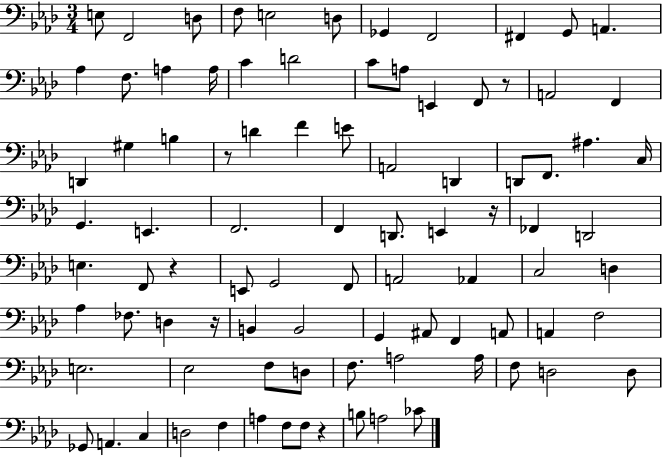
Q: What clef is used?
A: bass